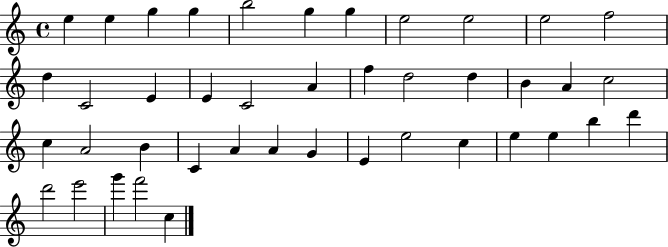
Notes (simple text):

E5/q E5/q G5/q G5/q B5/h G5/q G5/q E5/h E5/h E5/h F5/h D5/q C4/h E4/q E4/q C4/h A4/q F5/q D5/h D5/q B4/q A4/q C5/h C5/q A4/h B4/q C4/q A4/q A4/q G4/q E4/q E5/h C5/q E5/q E5/q B5/q D6/q D6/h E6/h G6/q F6/h C5/q